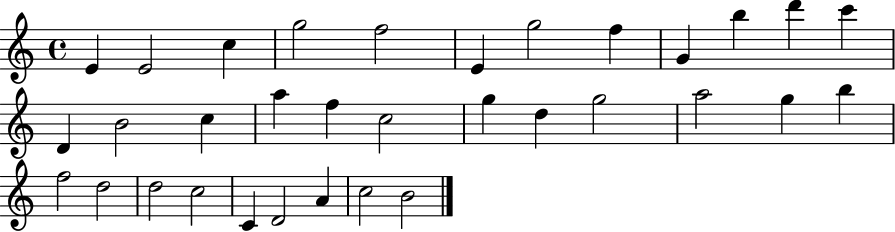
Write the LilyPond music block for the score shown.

{
  \clef treble
  \time 4/4
  \defaultTimeSignature
  \key c \major
  e'4 e'2 c''4 | g''2 f''2 | e'4 g''2 f''4 | g'4 b''4 d'''4 c'''4 | \break d'4 b'2 c''4 | a''4 f''4 c''2 | g''4 d''4 g''2 | a''2 g''4 b''4 | \break f''2 d''2 | d''2 c''2 | c'4 d'2 a'4 | c''2 b'2 | \break \bar "|."
}